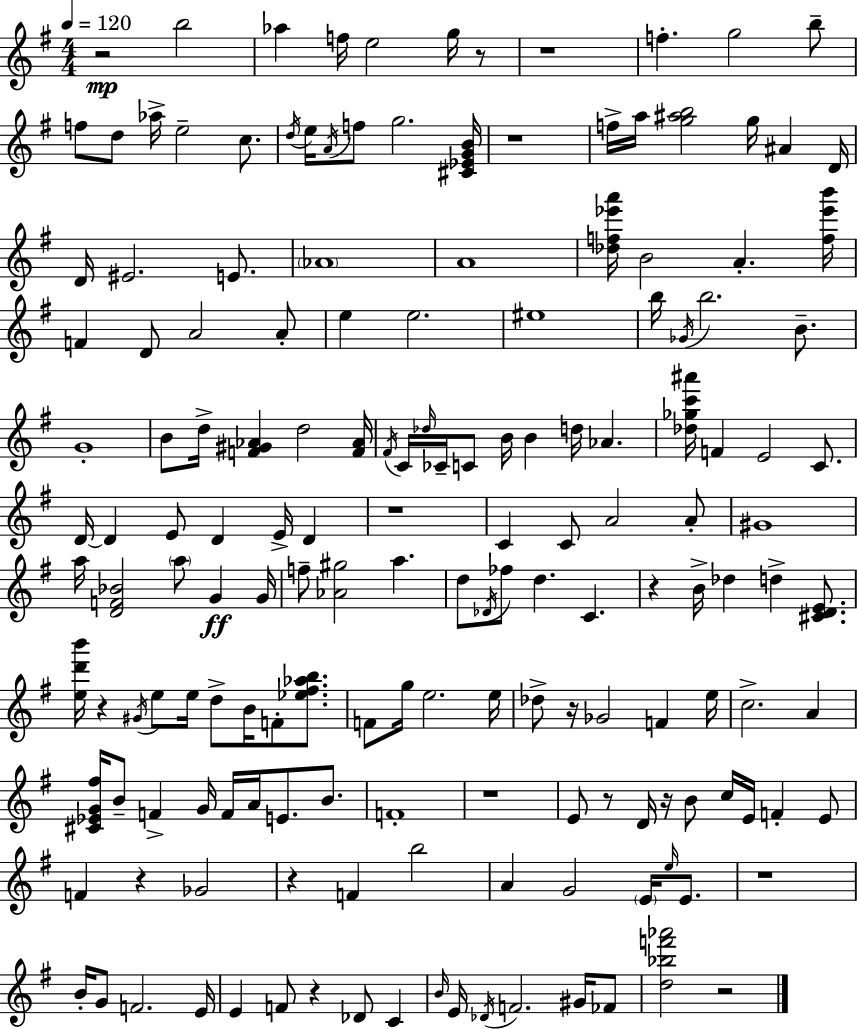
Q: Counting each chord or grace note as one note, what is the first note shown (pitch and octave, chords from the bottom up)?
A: B5